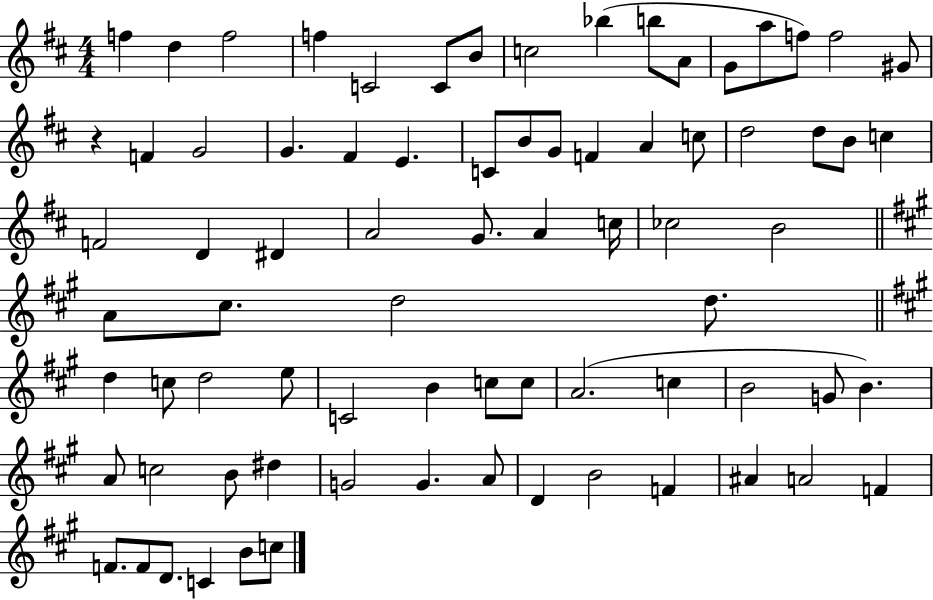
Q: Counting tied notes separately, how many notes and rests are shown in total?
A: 77